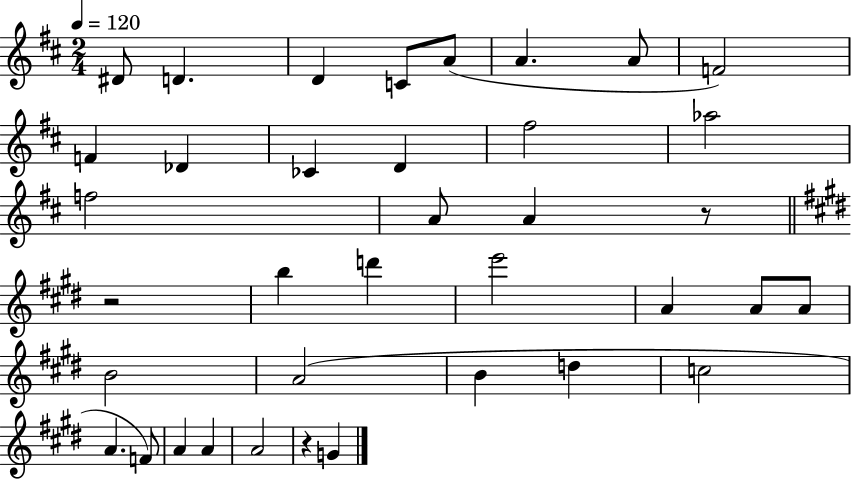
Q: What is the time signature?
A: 2/4